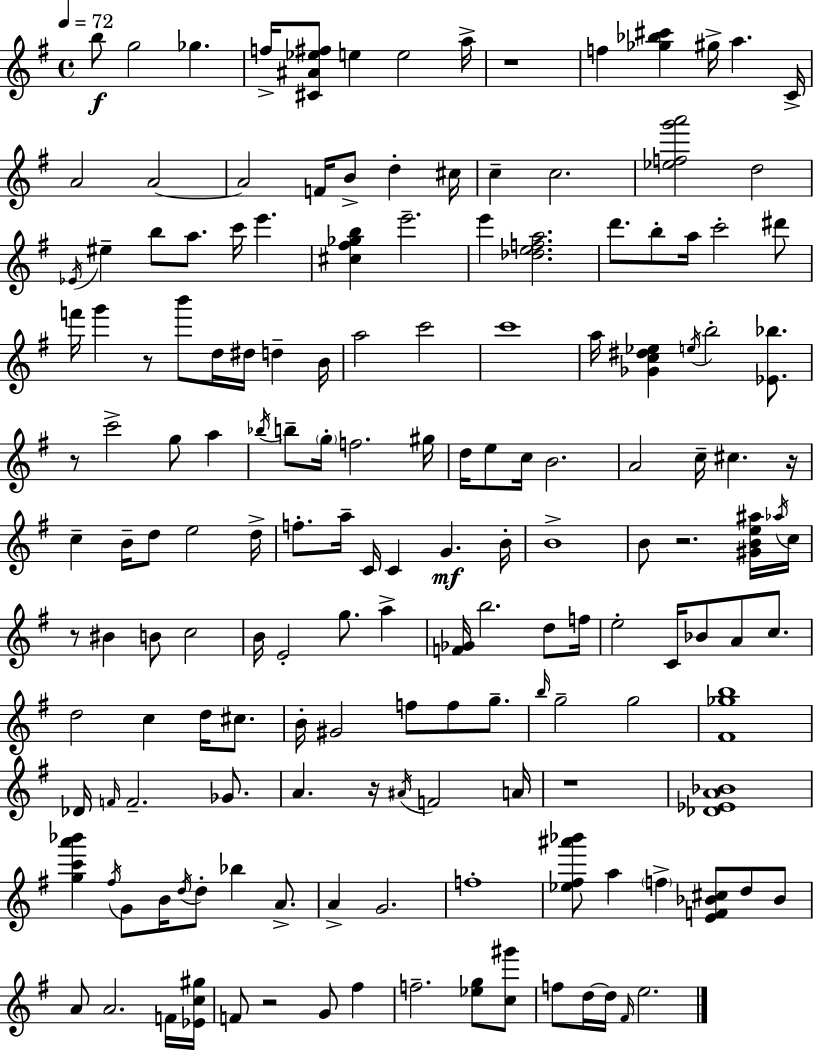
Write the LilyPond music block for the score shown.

{
  \clef treble
  \time 4/4
  \defaultTimeSignature
  \key e \minor
  \tempo 4 = 72
  b''8\f g''2 ges''4. | f''16-> <cis' ais' ees'' fis''>8 e''4 e''2 a''16-> | r1 | f''4 <ges'' bes'' cis'''>4 gis''16-> a''4. c'16-> | \break a'2 a'2~ | a'2 f'16 b'8-> d''4-. cis''16 | c''4-- c''2. | <ees'' f'' g''' a'''>2 d''2 | \break \acciaccatura { ees'16 } eis''4-- b''8 a''8. c'''16 e'''4. | <cis'' fis'' ges'' b''>4 e'''2.-- | e'''4 <des'' e'' f'' a''>2. | d'''8. b''8-. a''16 c'''2-. dis'''8 | \break f'''16 g'''4 r8 b'''8 d''16 dis''16 d''4-- b'16 | a''2 c'''2 | c'''1 | a''16 <ges' c'' dis'' ees''>4 \acciaccatura { e''16 } b''2-. <ees' bes''>8. | \break r8 c'''2-> g''8 a''4 | \acciaccatura { bes''16 } b''8-- \parenthesize g''16-. f''2. gis''16 | d''16 e''8 c''16 b'2. | a'2 c''16-- cis''4. r16 | \break c''4-- b'16-- d''8 e''2 d''16-> | f''8.-. a''16-- c'16 c'4 g'4.\mf b'16-. | b'1-> | b'8 r2. <gis' b' e'' ais''>16 \acciaccatura { aes''16 } c''16 | \break r8 bis'4 b'8 c''2 | b'16 e'2-. g''8. a''4-> | <f' ges'>16 b''2. d''8 f''16 | e''2-. c'16 bes'8 a'8 c''8. | \break d''2 c''4 d''16 cis''8. | b'16-. gis'2 f''8 f''8 g''8.-- | \grace { b''16 } g''2-- g''2 | <fis' ges'' b''>1 | \break des'16 \grace { f'16 } f'2.-- ges'8. | a'4. r16 \acciaccatura { ais'16 } f'2 a'16 | r1 | <des' ees' a' bes'>1 | \break <g'' c''' a''' bes'''>4 \acciaccatura { fis''16 } g'8 b'16 \acciaccatura { d''16 } d''8-. bes''4 a'8.-> | a'4-> g'2. | f''1-. | <ees'' fis'' ais''' bes'''>8 a''4 \parenthesize f''4-> <e' f' bes' cis''>8 d''8 bes'8 | \break a'8 a'2. f'16 <ees' c'' gis''>16 | f'8 r2 g'8 fis''4 | f''2.-- <ees'' g''>8 <c'' gis'''>8 | f''8 d''16~ d''16 \grace { fis'16 } e''2. | \break \bar "|."
}